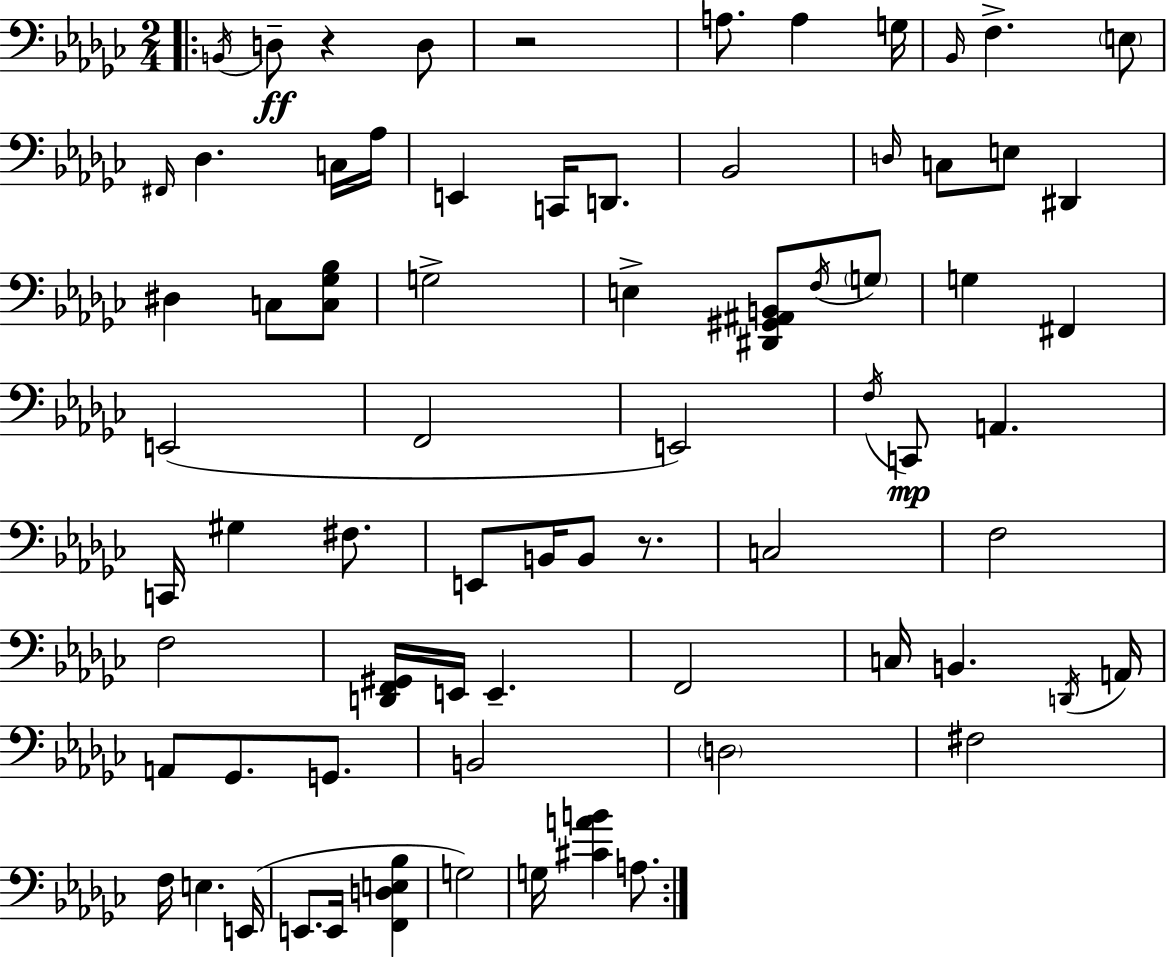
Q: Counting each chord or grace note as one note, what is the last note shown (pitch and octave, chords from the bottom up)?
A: A3